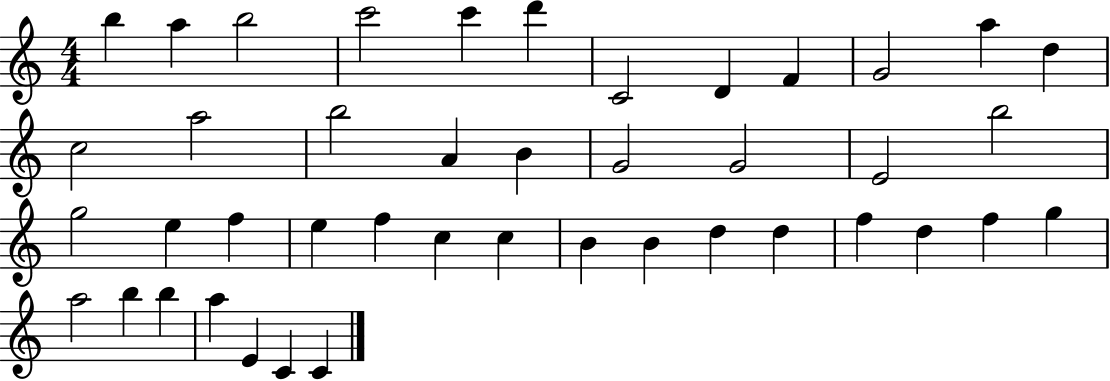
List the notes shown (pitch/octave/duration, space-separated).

B5/q A5/q B5/h C6/h C6/q D6/q C4/h D4/q F4/q G4/h A5/q D5/q C5/h A5/h B5/h A4/q B4/q G4/h G4/h E4/h B5/h G5/h E5/q F5/q E5/q F5/q C5/q C5/q B4/q B4/q D5/q D5/q F5/q D5/q F5/q G5/q A5/h B5/q B5/q A5/q E4/q C4/q C4/q